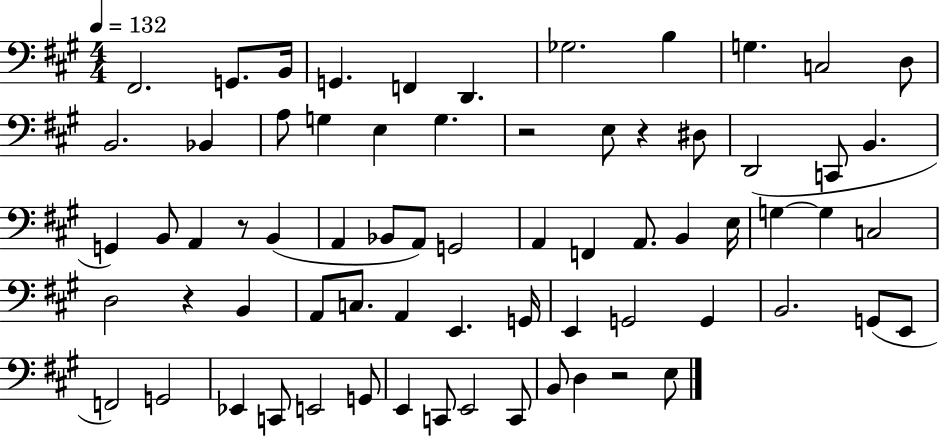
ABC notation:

X:1
T:
M:4/4
L:1/8
Q:1/4=132
K:A clef=bass
F,,6 =G,,3/2 B,,/2 | =G,,3 =F,,2 D,,3 | _G,6 B,2 | =G,3 =C,4 D, |
B,,6 _B,,2 | A, =G,2 E,2 =G,3 | z4 E, z2 ^D, | (D,,4 =C,, B,,3 |
=G,,2) B,, A,,2 z (B,,2 | A,,2 _B,, A,,) =G,,4 | A,,2 =F,,2 A,,3/2 B,,2 E,/2 | =G,2- =G,2 =C,4 |
D,4 z2 B,,2 | A,, =C,3/2 A,,2 E,,3 =G,,/2 | E,,2 =G,,4 =G,,2 | B,,6 (=G,, E,, |
=F,,4) =G,,4 | _E,,2 =C,, =E,,4 =G,, | E,,2 =C,, E,,4 =C,, | B,, D,2 z4 E, |]